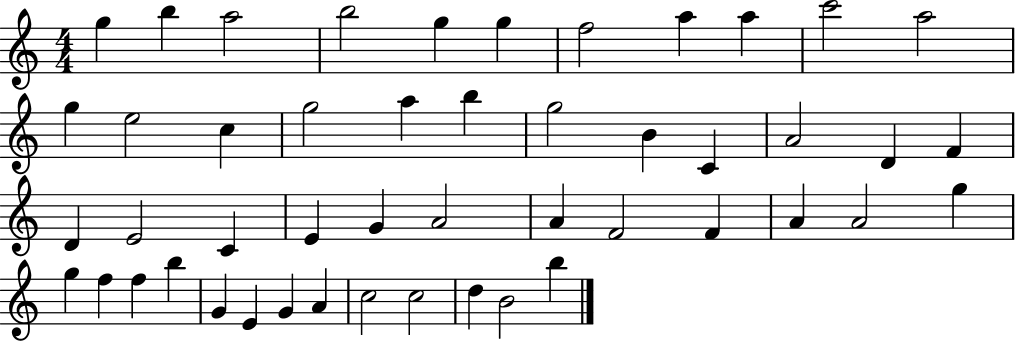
{
  \clef treble
  \numericTimeSignature
  \time 4/4
  \key c \major
  g''4 b''4 a''2 | b''2 g''4 g''4 | f''2 a''4 a''4 | c'''2 a''2 | \break g''4 e''2 c''4 | g''2 a''4 b''4 | g''2 b'4 c'4 | a'2 d'4 f'4 | \break d'4 e'2 c'4 | e'4 g'4 a'2 | a'4 f'2 f'4 | a'4 a'2 g''4 | \break g''4 f''4 f''4 b''4 | g'4 e'4 g'4 a'4 | c''2 c''2 | d''4 b'2 b''4 | \break \bar "|."
}